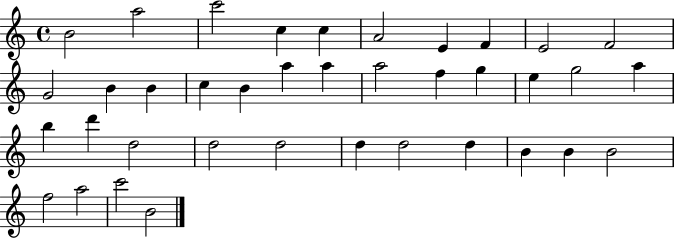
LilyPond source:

{
  \clef treble
  \time 4/4
  \defaultTimeSignature
  \key c \major
  b'2 a''2 | c'''2 c''4 c''4 | a'2 e'4 f'4 | e'2 f'2 | \break g'2 b'4 b'4 | c''4 b'4 a''4 a''4 | a''2 f''4 g''4 | e''4 g''2 a''4 | \break b''4 d'''4 d''2 | d''2 d''2 | d''4 d''2 d''4 | b'4 b'4 b'2 | \break f''2 a''2 | c'''2 b'2 | \bar "|."
}